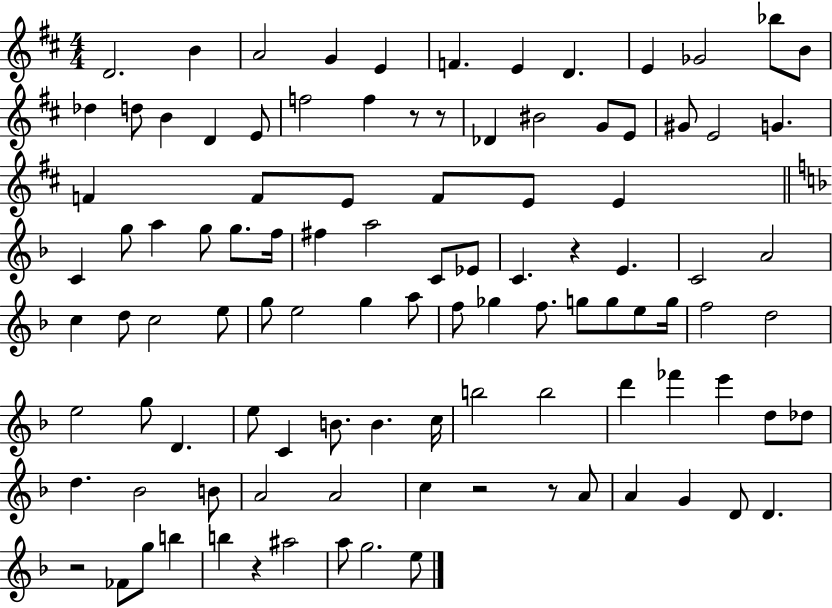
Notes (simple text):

D4/h. B4/q A4/h G4/q E4/q F4/q. E4/q D4/q. E4/q Gb4/h Bb5/e B4/e Db5/q D5/e B4/q D4/q E4/e F5/h F5/q R/e R/e Db4/q B#4/h G4/e E4/e G#4/e E4/h G4/q. F4/q F4/e E4/e F4/e E4/e E4/q C4/q G5/e A5/q G5/e G5/e. F5/s F#5/q A5/h C4/e Eb4/e C4/q. R/q E4/q. C4/h A4/h C5/q D5/e C5/h E5/e G5/e E5/h G5/q A5/e F5/e Gb5/q F5/e. G5/e G5/e E5/e G5/s F5/h D5/h E5/h G5/e D4/q. E5/e C4/q B4/e. B4/q. C5/s B5/h B5/h D6/q Fb6/q E6/q D5/e Db5/e D5/q. Bb4/h B4/e A4/h A4/h C5/q R/h R/e A4/e A4/q G4/q D4/e D4/q. R/h Fb4/e G5/e B5/q B5/q R/q A#5/h A5/e G5/h. E5/e